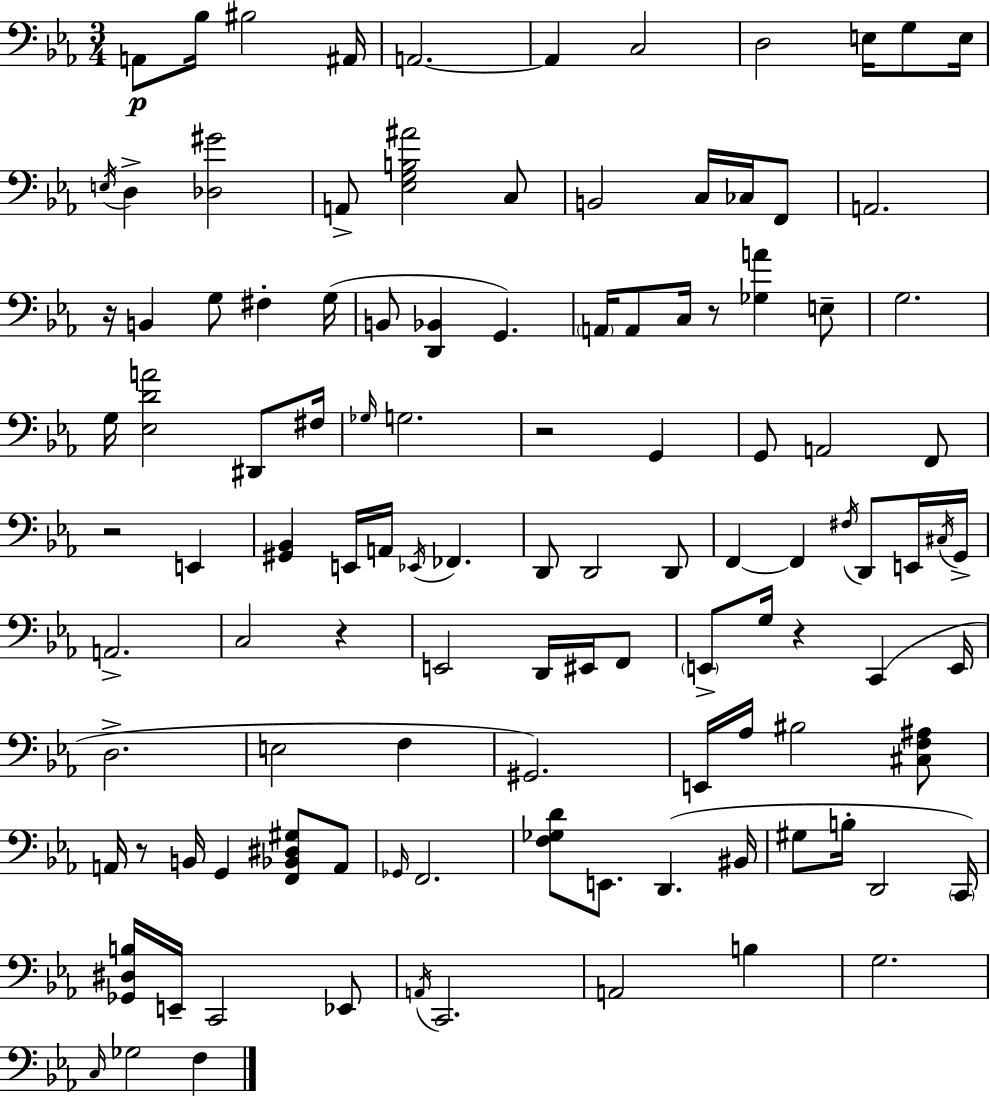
{
  \clef bass
  \numericTimeSignature
  \time 3/4
  \key ees \major
  a,8\p bes16 bis2 ais,16 | a,2.~ | a,4 c2 | d2 e16 g8 e16 | \break \acciaccatura { e16 } d4-> <des gis'>2 | a,8-> <ees g b ais'>2 c8 | b,2 c16 ces16 f,8 | a,2. | \break r16 b,4 g8 fis4-. g16( | b,8 <d, bes,>4 g,4.) | \parenthesize a,16 a,8 c16 r8 <ges a'>4 e8-- | g2. | \break g16 <ees d' a'>2 dis,8 fis16 | \grace { ges16 } g2. | r2 g,4 | g,8 a,2 f,8 | \break r2 e,4 | <gis, bes,>4 e,16 a,16 \acciaccatura { ees,16 } fes,4. | d,8 d,2 d,8 | f,4~ f,4 \acciaccatura { fis16 } d,8 e,16 \acciaccatura { cis16 } g,16-> | \break a,2.-> | c2 r4 | e,2 d,16 eis,16 f,8 | \parenthesize e,8-> g16 r4 c,4( e,16 | \break d2.-> | e2 f4 | gis,2.) | e,16 aes16 bis2 <cis f ais>8 | \break a,16 r8 b,16 g,4 <f, bes, dis gis>8 a,8 | \grace { ges,16 } f,2. | <f ges d'>8 e,8. d,4.( bis,16 | gis8 b16-. d,2 \parenthesize c,16) | \break <ges, dis b>16 e,16-- c,2 ees,8 | \acciaccatura { a,16 } c,2. | a,2 b4 | g2. | \break \grace { c16 } ges2 f4 | \bar "|."
}